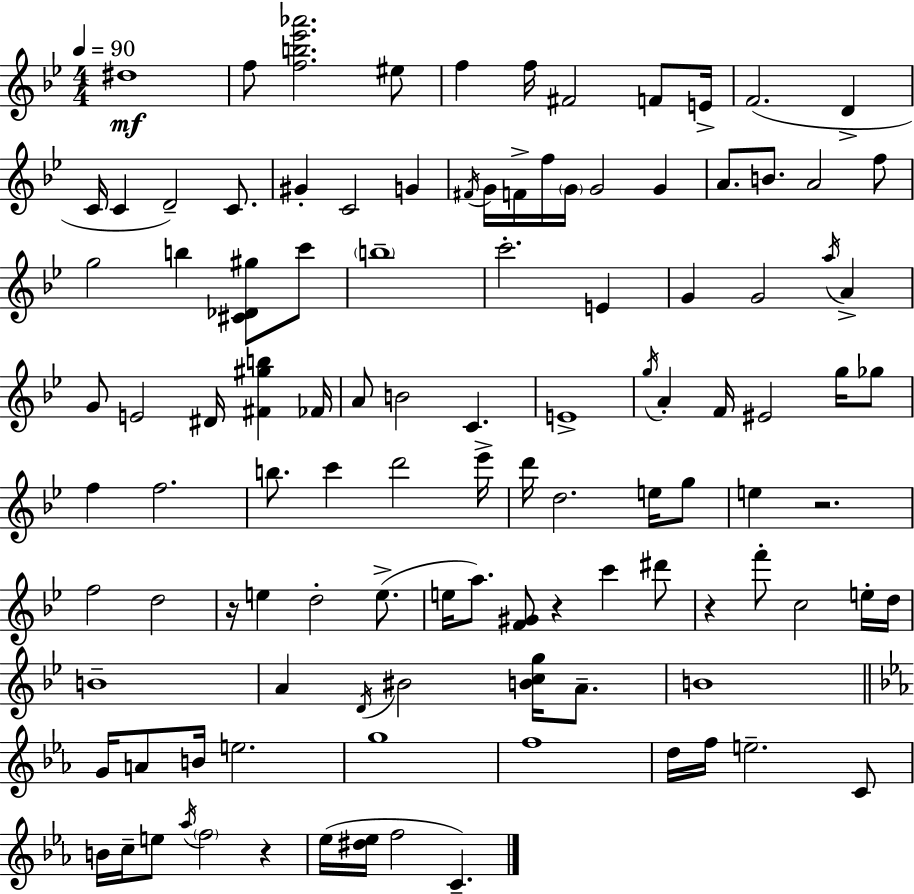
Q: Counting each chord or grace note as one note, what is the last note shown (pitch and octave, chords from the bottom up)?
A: C4